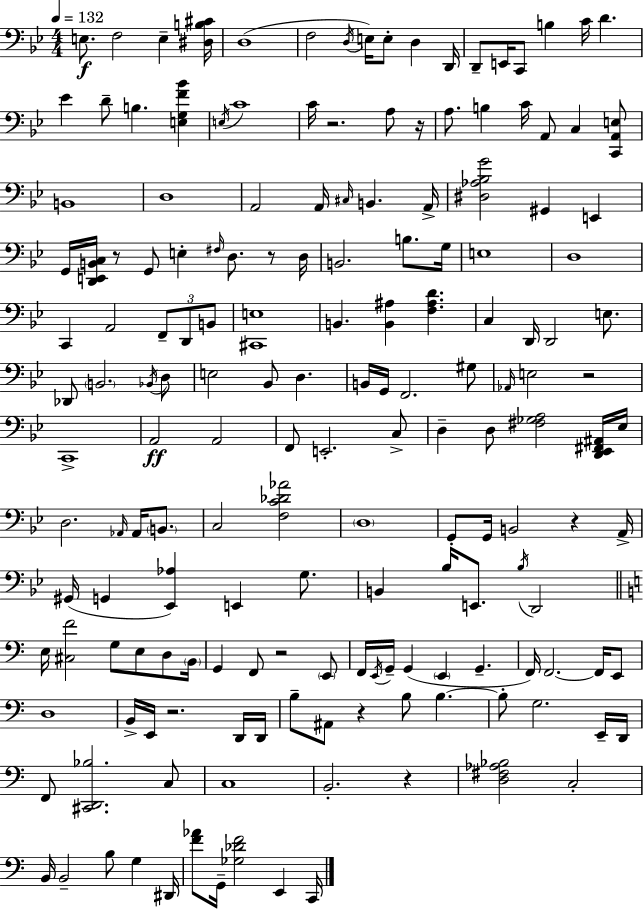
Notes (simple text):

E3/e. F3/h E3/q [D#3,B3,C#4]/s D3/w F3/h {D3/s} E3/s E3/e D3/q D2/s D2/e E2/s C2/e B3/q C4/s D4/q. Eb4/q D4/e B3/q. [E3,G3,F4,Bb4]/q {E3/s} C4/w C4/s R/h. A3/e R/s A3/e. B3/q C4/s A2/e C3/q [C2,A2,E3]/e B2/w D3/w A2/h A2/s {C#3/s} B2/q. A2/s [D#3,Ab3,Bb3,G4]/h G#2/q E2/q G2/s [D2,E2,B2,C3]/s R/e G2/e E3/q {F#3/s} D3/e. R/e D3/s B2/h. B3/e. G3/s E3/w D3/w C2/q A2/h 3(F2/e D2/e B2/e) [C#2,E3]/w B2/q. [B2,A#3]/q [F3,A#3,D4]/q. C3/q D2/s D2/h E3/e. Db2/e B2/h. {Bb2/s} D3/e E3/h Bb2/e D3/q. B2/s G2/s F2/h. G#3/e {Ab2/s} E3/h R/h C2/w A2/h A2/h F2/e E2/h. C3/e D3/q D3/e [F#3,Gb3,A3]/h [D2,Eb2,F#2,A#2]/s Eb3/s D3/h. {Ab2/s} Ab2/s B2/e. C3/h [F3,C4,Db4,Ab4]/h D3/w G2/e G2/s B2/h R/q A2/s G#2/s G2/q [Eb2,Ab3]/q E2/q G3/e. B2/q Bb3/s E2/e. {Bb3/s} D2/h E3/s [C#3,F4]/h G3/e E3/e D3/e B2/s G2/q F2/e R/h E2/e F2/s {E2/s} G2/s G2/q E2/q G2/q. F2/s F2/h. F2/s E2/e D3/w B2/s E2/s R/h. D2/s D2/s B3/e A#2/e R/q B3/e B3/q. B3/e G3/h. E2/s D2/s F2/e [C#2,D2,Bb3]/h. C3/e C3/w B2/h. R/q [D3,F#3,Ab3,Bb3]/h C3/h B2/s B2/h B3/e G3/q D#2/s [F4,Ab4]/e G2/s [Gb3,Db4,F4]/h E2/q C2/s